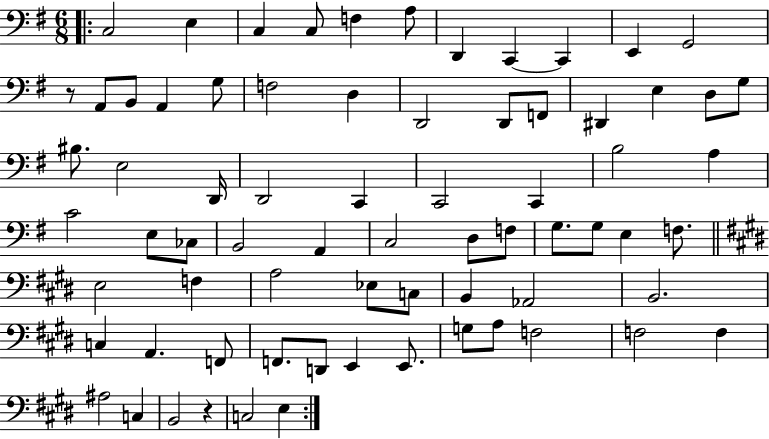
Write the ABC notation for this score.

X:1
T:
M:6/8
L:1/8
K:G clef=bass
|: C,4 E,2 | C,2 C, =F,2 A, | D,,2 C,,2- C,,2 | E,,2 G,,4 |
z A,, B,, A,,2 G, | =F,4 D,2 | D,,4 D,, =F,, | ^D,,2 E,2 =D, G, |
^B,3/2 E,4 D,,/2 | D,,4 C,,2 | C,,4 C,,2 | B,4 A,2 |
C4 E, _C, | B,,4 A,,2 | C,4 D, =F, | G,3/2 G, E,2 =F,3/2 ||
K:E clef=bass
E,4 =F,2 | A,4 _E, =C, | B,,2 _A,,4 | B,,6 |
=C,2 A,,3 =F,, | =F,,3/2 =D,, E,,2 E,,3/2 | =G, A, =F,4 | =F,4 =F,2 |
^A,4 =C,2 | B,,4 z2 | =C,4 E,2 :|